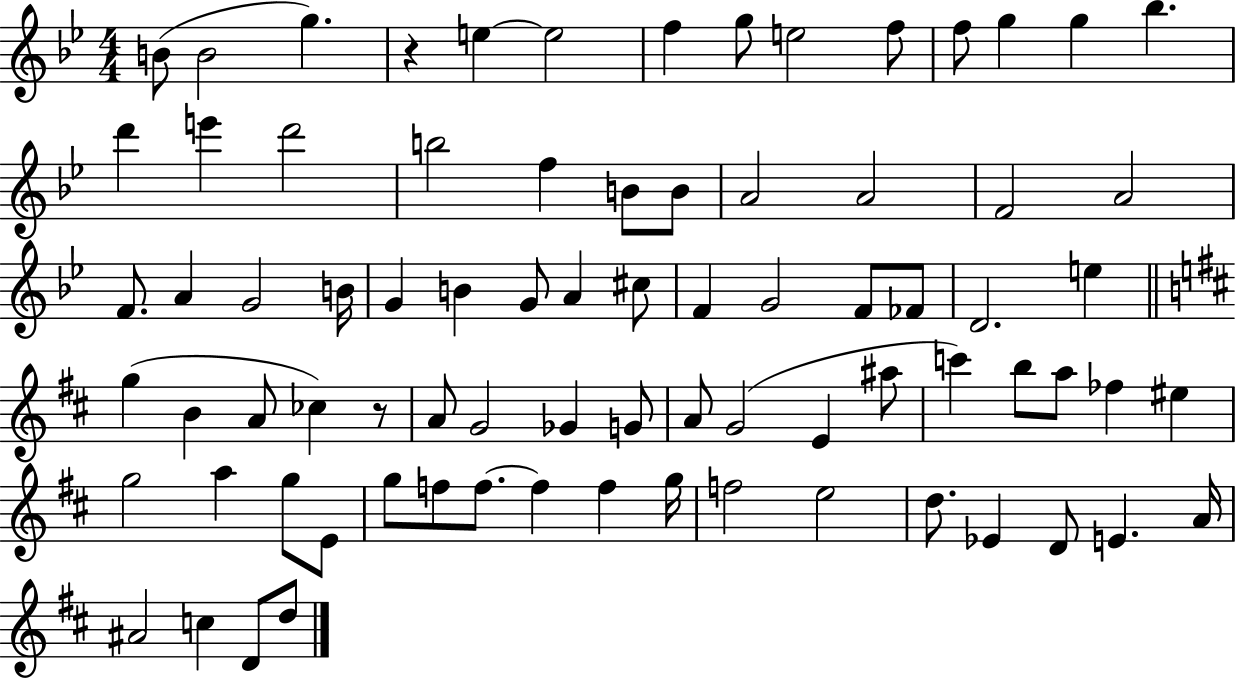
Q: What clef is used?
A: treble